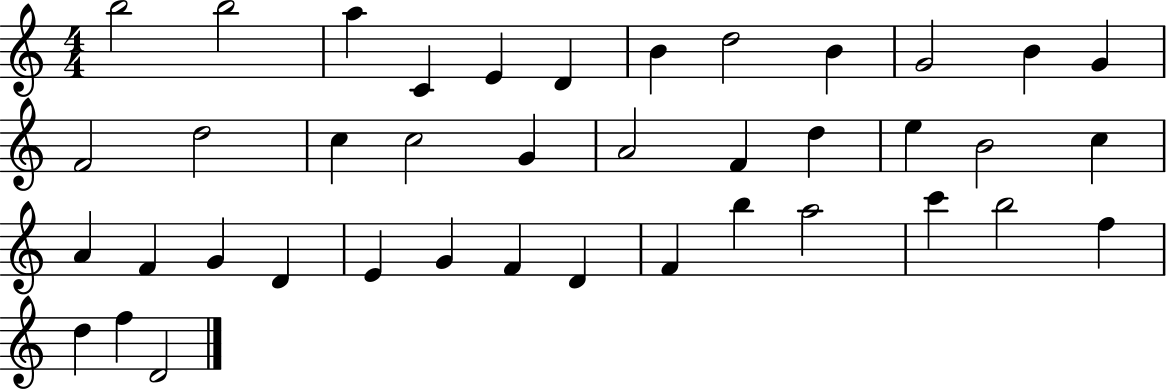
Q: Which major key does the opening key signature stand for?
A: C major